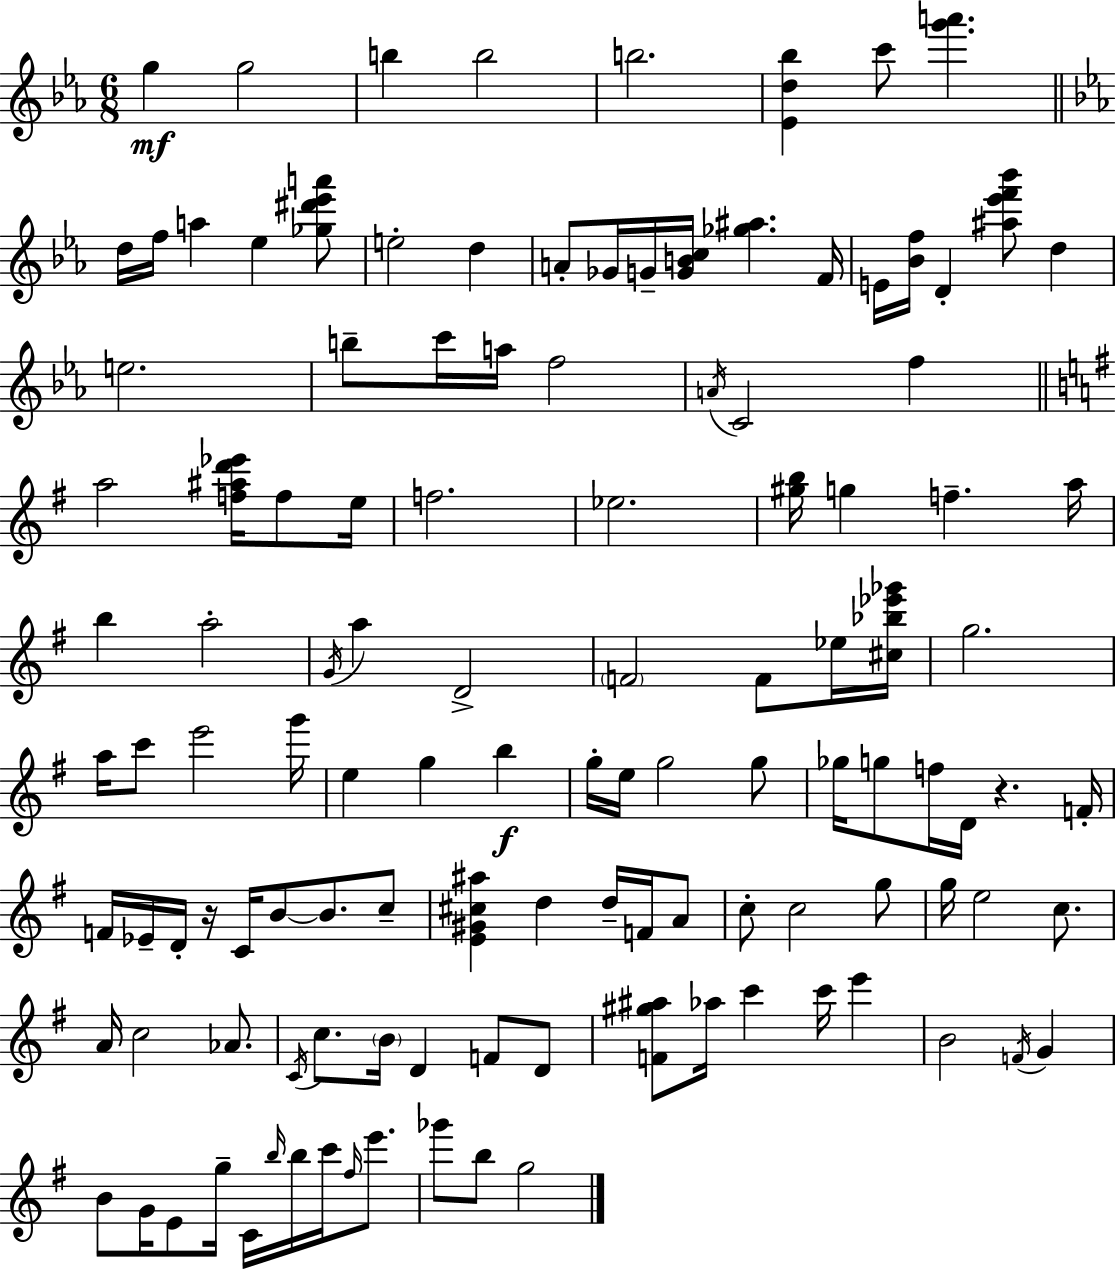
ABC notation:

X:1
T:
M:6/8
L:1/8
K:Cm
!mf!g2 g4 | =b2 =b4 | =b6 | [Edb]2 c' [g'=a']3 ||
K:Eb
d/2 f/2 =a2 e2 [_g^d'e'=a'] | .=e4 d2 | .=A _G/2 !tenuto!=G/2 [=G=Bc]/2 [_g^a]3 F/2 | =E/2 [Bf]/2 .D2 [^a_e'f'b'] d2 |
=e6 | !tenuto!=b c'/2 =a/2 f4 | {/=A/2} C4 f2 ||
K:G
a4 [=f^ad'_e']/2 =f =e/2 | =f6 | _e6 | [^gb]/2 =g2 !tenuto!=f3 a/2 |
b2 .a4 | {/G/2} a2 !accent!D4 | =F4 =F _e/2 [^c_b_e'_g']/2 | g6 |
a/2 c' e'4 g'/2 | e2 g2 !f!b2 | .g/2 e/2 g4 g | _g/2 =g =f/2 D/2 z3 .=F/2 |
=F/2 !tenuto!_E/2 .D/2 z/2 C/2 B- B3/2 !tenuto!c | [E^G^c^a]2 d2 !tenuto!d/2 =F/2 =A | .c c4 g | g/2 e4 c3/2 |
A/2 c4 _A3/2 | {/C/2} c3/2 B/2 D2 =F D | [=F^g^a] _a/2 c'2 c'/2 e'2 | B4 {/=F/2} G2 |
B G/2 E !tenuto!g/2 C/2 {b/2} b/2 c'/2 {f/2} e'3/2 | _g' b =g4 |]